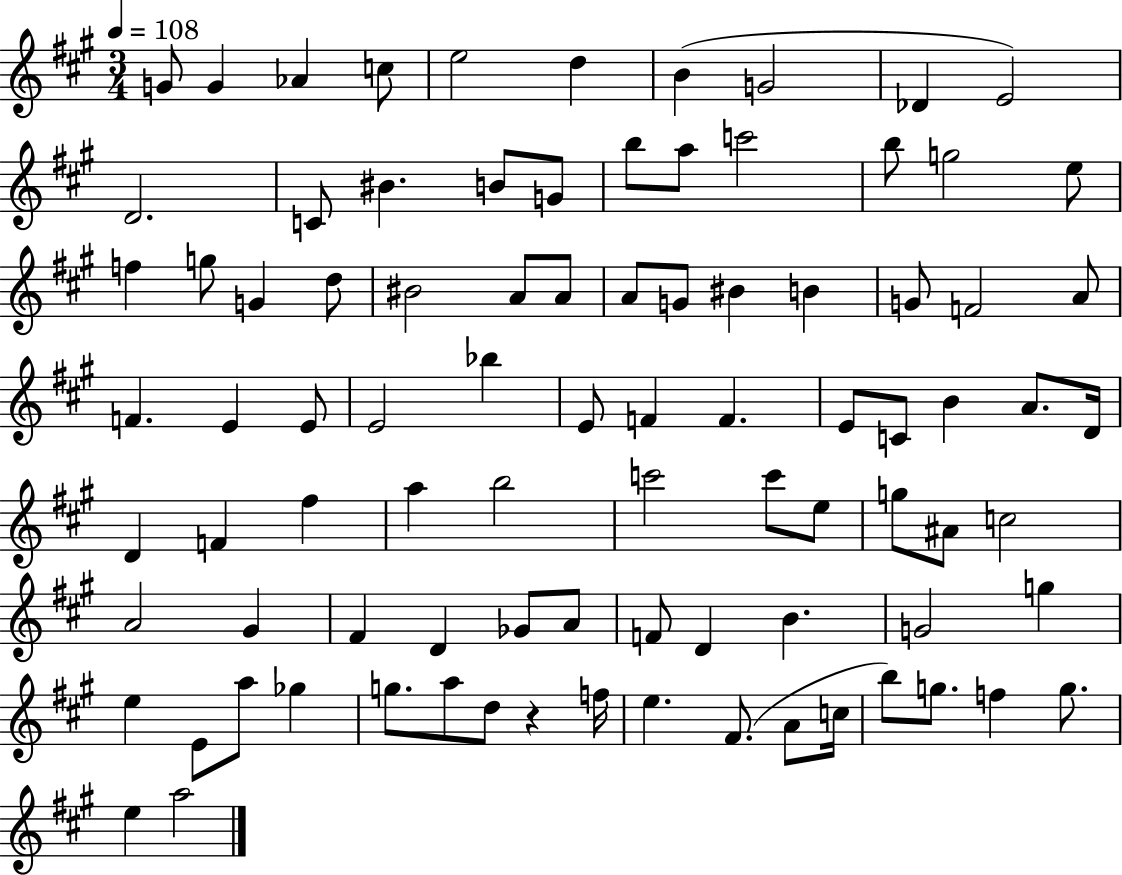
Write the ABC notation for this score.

X:1
T:
M:3/4
L:1/8
Q:1/4=108
K:A
=G =G2 _A2 =c | e4 d2 | (B2 =G4 | _D2 E4) |
D6 | =C ^B3 =B =G | b a =c'4 | b =g4 e |
=f2 =g =G2 d | ^B4 A A | A =G ^B2 =B2 | =G =F4 A |
=F3 E2 E | E4 _b2 | E =F2 =F3 | E =C B2 A3/2 D/2 |
D2 =F2 ^f2 | a2 b4 | =c'4 =c' e | =g ^A =c4 |
A4 G2 | F2 D2 _G A | =F D2 B3 | =G4 =g2 |
e2 E a _g2 | =g3/2 a d z2 =f/2 | e3 (F3/2 A =c/2 | b) =g3/2 =f2 =g3/2 |
e2 a4 |]